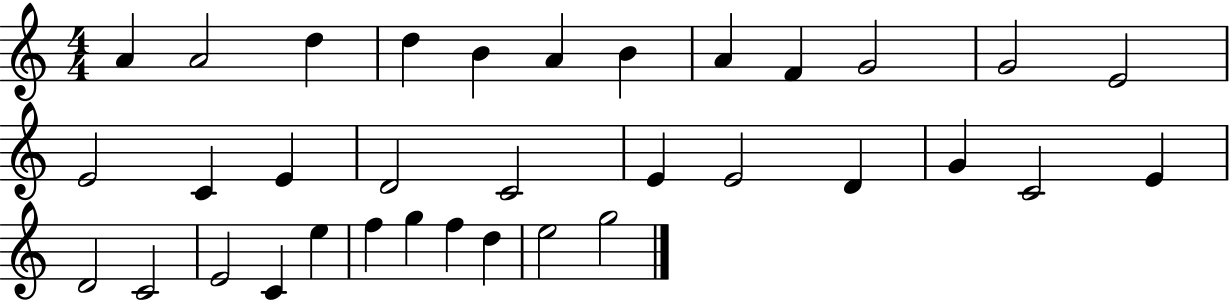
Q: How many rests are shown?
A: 0